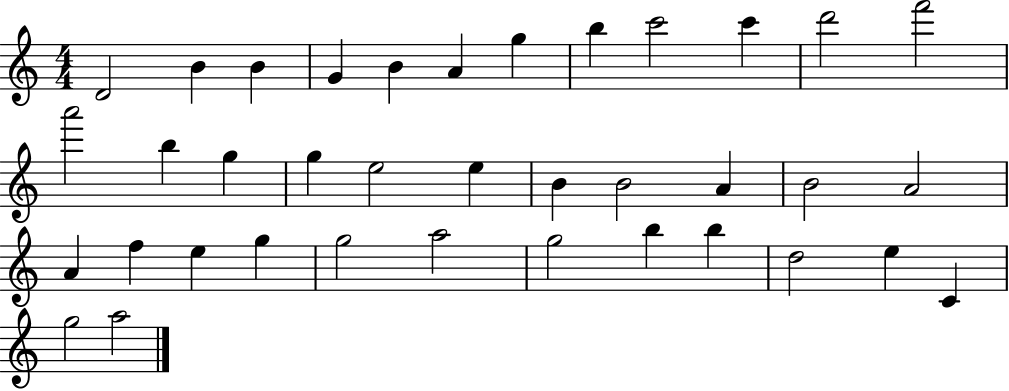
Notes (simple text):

D4/h B4/q B4/q G4/q B4/q A4/q G5/q B5/q C6/h C6/q D6/h F6/h A6/h B5/q G5/q G5/q E5/h E5/q B4/q B4/h A4/q B4/h A4/h A4/q F5/q E5/q G5/q G5/h A5/h G5/h B5/q B5/q D5/h E5/q C4/q G5/h A5/h